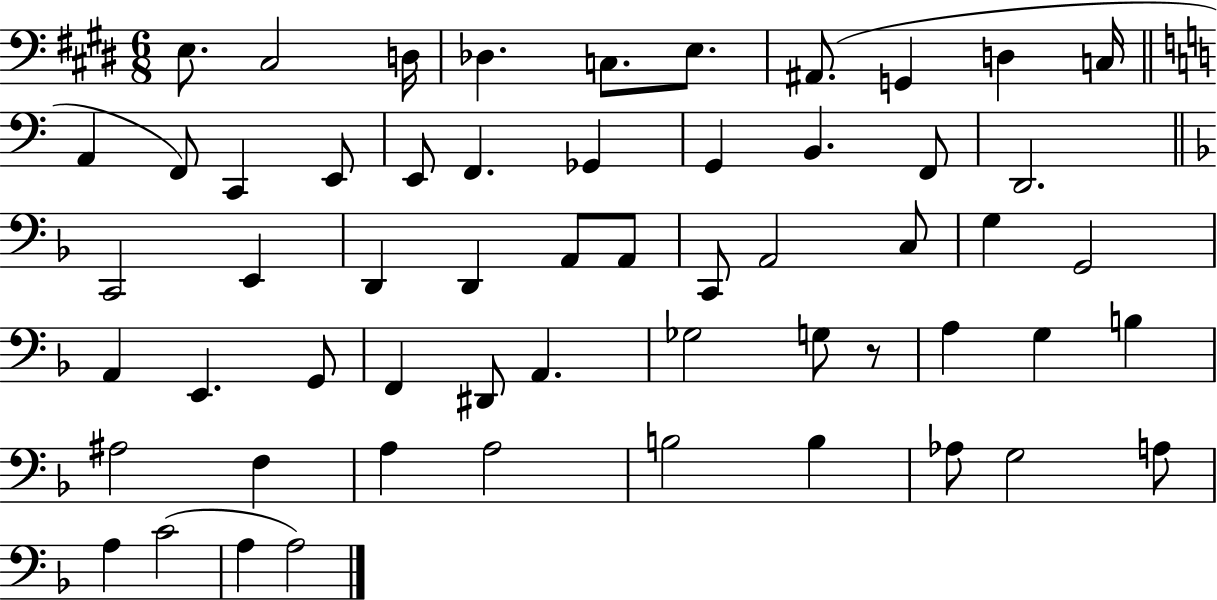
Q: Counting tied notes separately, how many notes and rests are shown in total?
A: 57